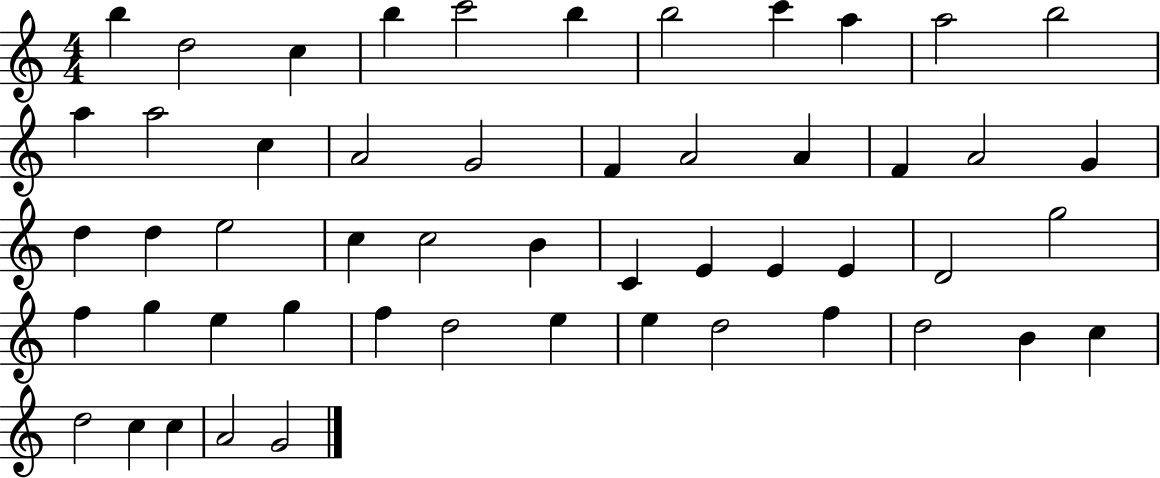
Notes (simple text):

B5/q D5/h C5/q B5/q C6/h B5/q B5/h C6/q A5/q A5/h B5/h A5/q A5/h C5/q A4/h G4/h F4/q A4/h A4/q F4/q A4/h G4/q D5/q D5/q E5/h C5/q C5/h B4/q C4/q E4/q E4/q E4/q D4/h G5/h F5/q G5/q E5/q G5/q F5/q D5/h E5/q E5/q D5/h F5/q D5/h B4/q C5/q D5/h C5/q C5/q A4/h G4/h